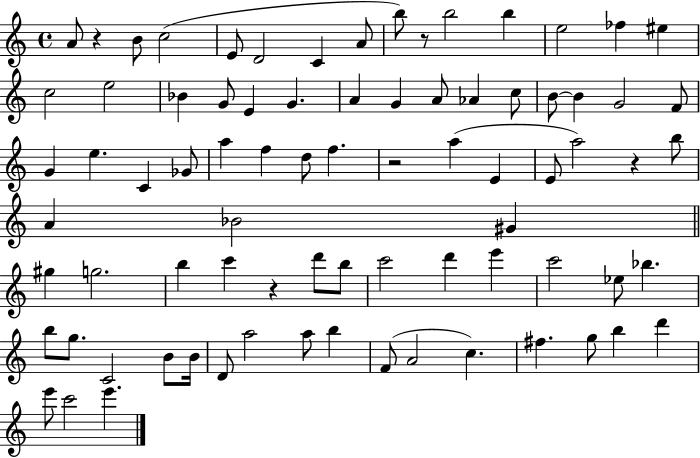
X:1
T:
M:C
L:1/8
K:C
A z2 B (c4 | E D4 C2 A | b) z b4 b2 | e4 _f2 ^e2 |
c4 e4 | _B2 G E2 G3 | A2 G2 A _A2 c | B- B2 G4 F |
G2 e3 C2 _G | a2 f2 d f3 | z4 (a2 E2 | E a4) z2 b |
A2 _B4 ^G2 ||
K:Am
^g2 =g6 | b2 c'2 z2 d' b | c'4 d'2 e'2 | c'4 _e _b3 |
b g3/2 C4 B B/2 | D a4 a b2 | (F A4 c3) | ^f3 g b2 d'2 |
e' c'4 e'3 |]